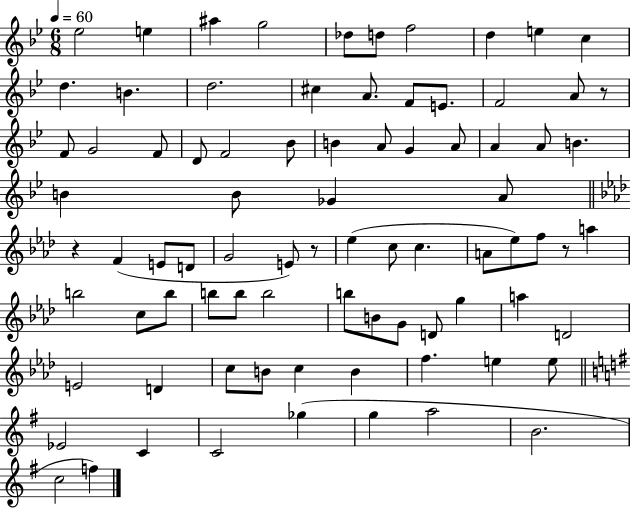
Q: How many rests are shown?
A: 4